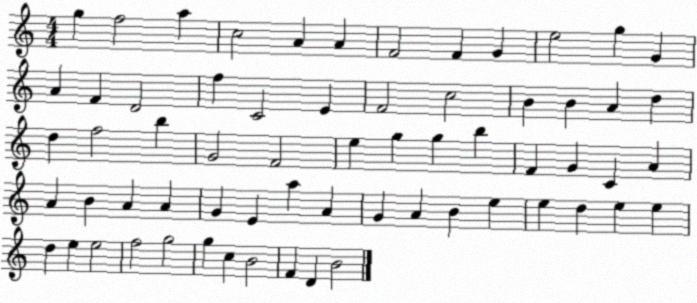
X:1
T:
M:4/4
L:1/8
K:C
g2 f4 a2 | c4 A2 A2 | F4 F2 G2 | e4 g2 G2 |
A2 F2 D4 | f2 C4 E2 | F4 c4 | B2 B2 A2 d2 |
d2 f4 b2 | G4 F4 | e2 g2 g2 b2 | F2 G2 C2 A2 |
A2 B2 A2 A2 | G2 E2 a2 A2 | G2 A2 B2 e2 | e2 d2 e2 e2 |
d2 e2 e4 | f4 g4 | g2 c2 B4 | F2 D2 B4 |]